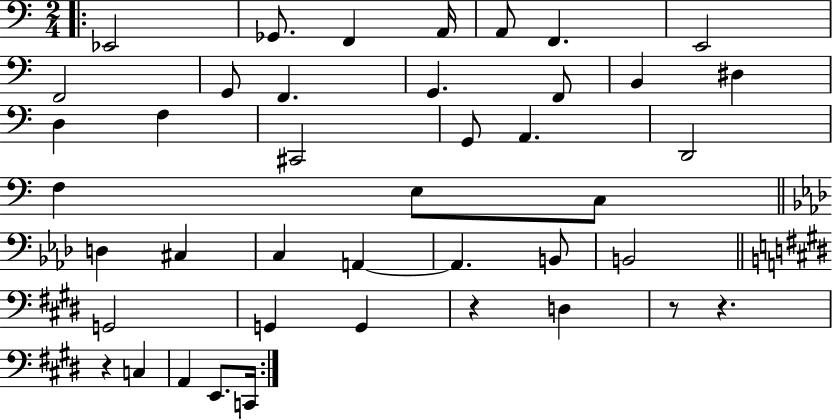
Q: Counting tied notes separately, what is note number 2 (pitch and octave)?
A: Gb2